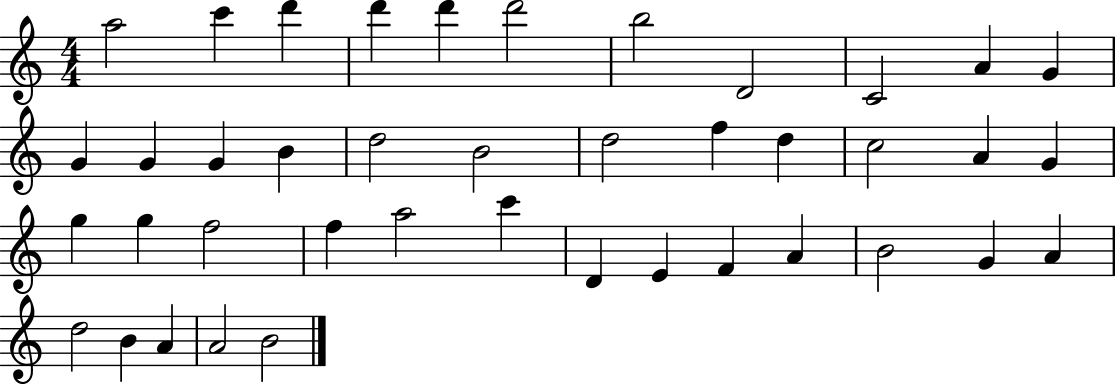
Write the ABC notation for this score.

X:1
T:
M:4/4
L:1/8
K:C
a4 c'2 d'2 | d'2 d'2 d'4 | b4 D4 | C4 A2 G2 |
G2 G2 G2 B2 | d4 B4 | d4 f2 d2 | c4 A2 G2 |
g2 g2 f4 | f2 a4 c'2 | D2 E2 F2 A2 | B4 G2 A2 |
d4 B2 A2 | A4 B4 |]